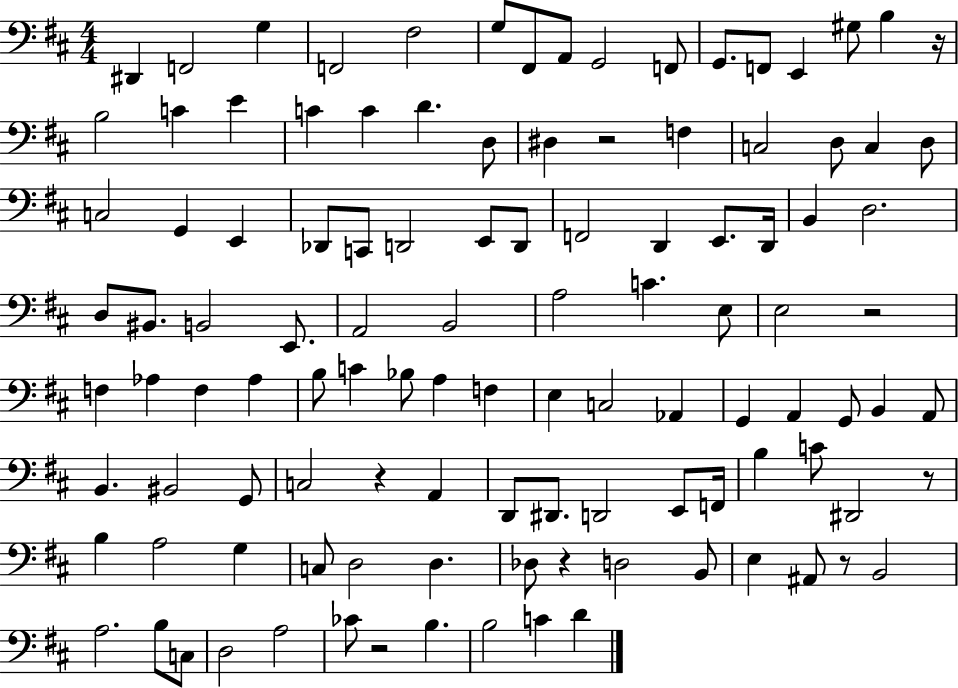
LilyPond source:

{
  \clef bass
  \numericTimeSignature
  \time 4/4
  \key d \major
  dis,4 f,2 g4 | f,2 fis2 | g8 fis,8 a,8 g,2 f,8 | g,8. f,8 e,4 gis8 b4 r16 | \break b2 c'4 e'4 | c'4 c'4 d'4. d8 | dis4 r2 f4 | c2 d8 c4 d8 | \break c2 g,4 e,4 | des,8 c,8 d,2 e,8 d,8 | f,2 d,4 e,8. d,16 | b,4 d2. | \break d8 bis,8. b,2 e,8. | a,2 b,2 | a2 c'4. e8 | e2 r2 | \break f4 aes4 f4 aes4 | b8 c'4 bes8 a4 f4 | e4 c2 aes,4 | g,4 a,4 g,8 b,4 a,8 | \break b,4. bis,2 g,8 | c2 r4 a,4 | d,8 dis,8. d,2 e,8 f,16 | b4 c'8 dis,2 r8 | \break b4 a2 g4 | c8 d2 d4. | des8 r4 d2 b,8 | e4 ais,8 r8 b,2 | \break a2. b8 c8 | d2 a2 | ces'8 r2 b4. | b2 c'4 d'4 | \break \bar "|."
}